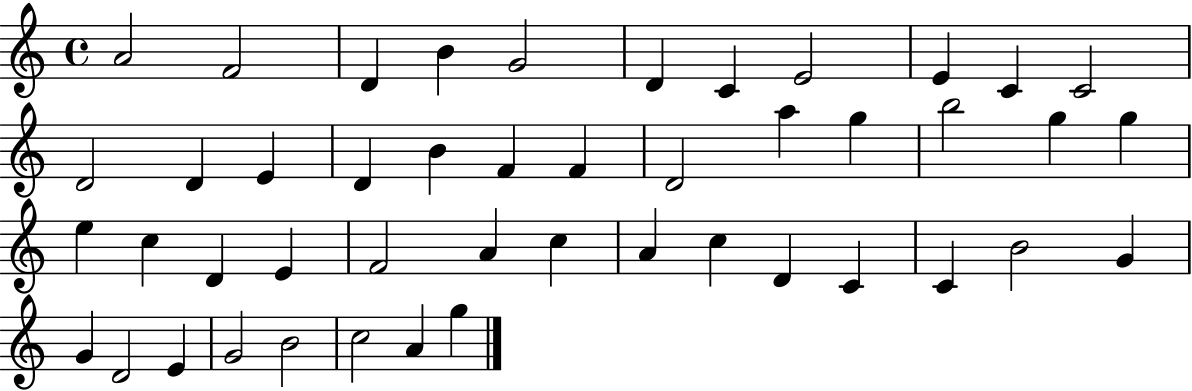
X:1
T:
M:C
L:1/8
K:C
A4 F4 | D2 B2 G4 | D2 C2 E4 | E2 C2 C4 |
D4 D2 E2 | D2 B2 F2 F2 | D4 a2 g2 | b4 g2 g2 |
e2 c2 D2 E2 | F4 A2 c2 | A2 c2 D2 C2 | C2 B4 G2 |
G2 D4 E2 | G4 B4 | c4 A2 g2 |]